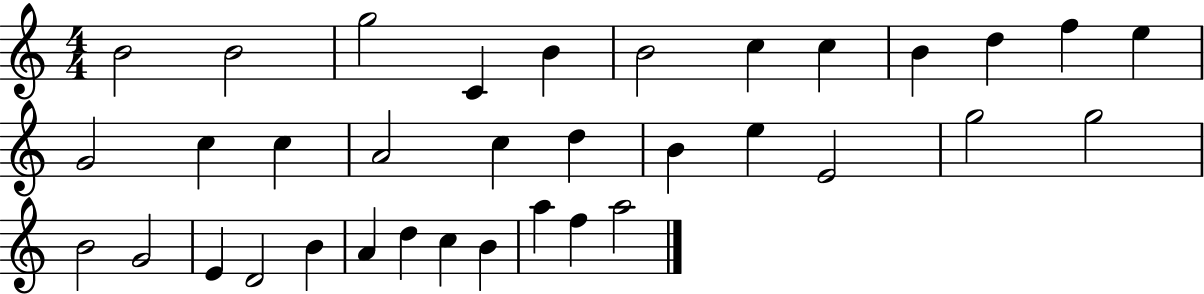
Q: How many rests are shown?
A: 0